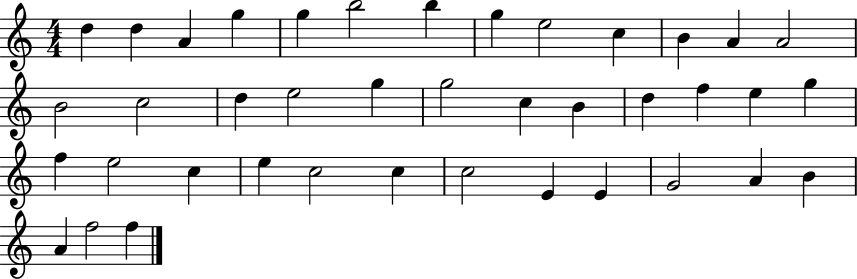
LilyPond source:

{
  \clef treble
  \numericTimeSignature
  \time 4/4
  \key c \major
  d''4 d''4 a'4 g''4 | g''4 b''2 b''4 | g''4 e''2 c''4 | b'4 a'4 a'2 | \break b'2 c''2 | d''4 e''2 g''4 | g''2 c''4 b'4 | d''4 f''4 e''4 g''4 | \break f''4 e''2 c''4 | e''4 c''2 c''4 | c''2 e'4 e'4 | g'2 a'4 b'4 | \break a'4 f''2 f''4 | \bar "|."
}